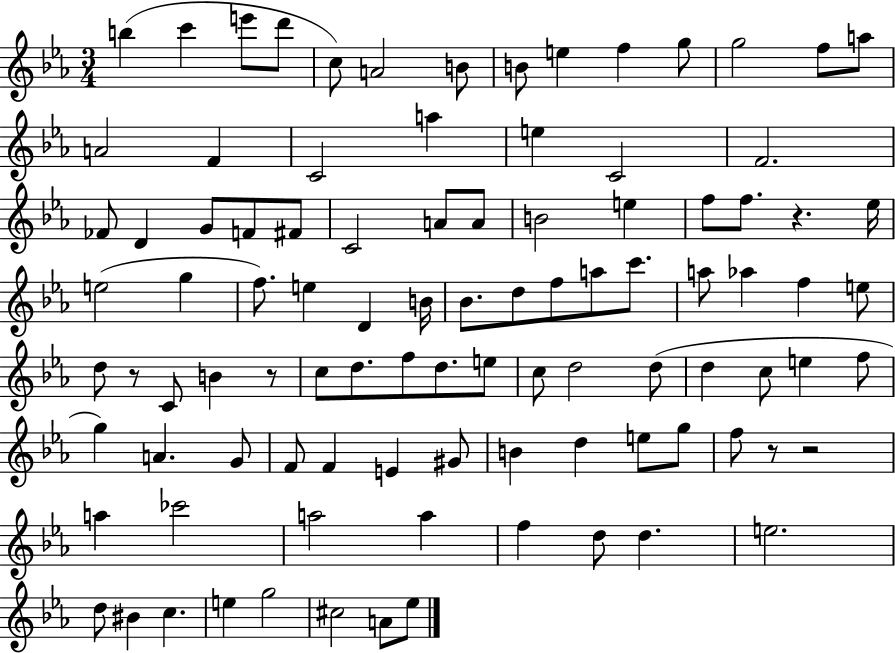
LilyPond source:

{
  \clef treble
  \numericTimeSignature
  \time 3/4
  \key ees \major
  b''4( c'''4 e'''8 d'''8 | c''8) a'2 b'8 | b'8 e''4 f''4 g''8 | g''2 f''8 a''8 | \break a'2 f'4 | c'2 a''4 | e''4 c'2 | f'2. | \break fes'8 d'4 g'8 f'8 fis'8 | c'2 a'8 a'8 | b'2 e''4 | f''8 f''8. r4. ees''16 | \break e''2( g''4 | f''8.) e''4 d'4 b'16 | bes'8. d''8 f''8 a''8 c'''8. | a''8 aes''4 f''4 e''8 | \break d''8 r8 c'8 b'4 r8 | c''8 d''8. f''8 d''8. e''8 | c''8 d''2 d''8( | d''4 c''8 e''4 f''8 | \break g''4) a'4. g'8 | f'8 f'4 e'4 gis'8 | b'4 d''4 e''8 g''8 | f''8 r8 r2 | \break a''4 ces'''2 | a''2 a''4 | f''4 d''8 d''4. | e''2. | \break d''8 bis'4 c''4. | e''4 g''2 | cis''2 a'8 ees''8 | \bar "|."
}